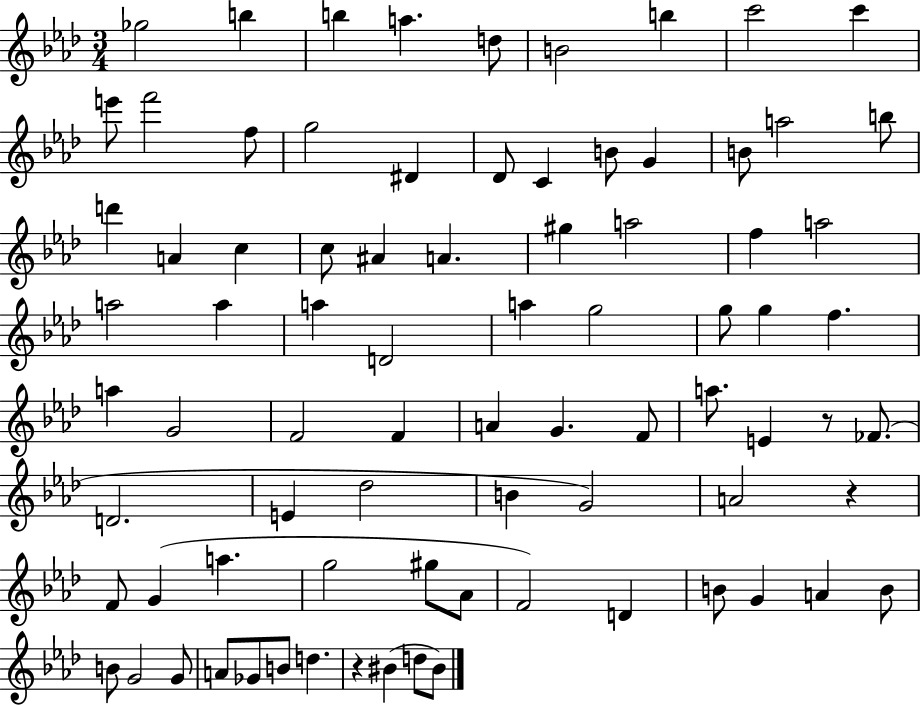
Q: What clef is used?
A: treble